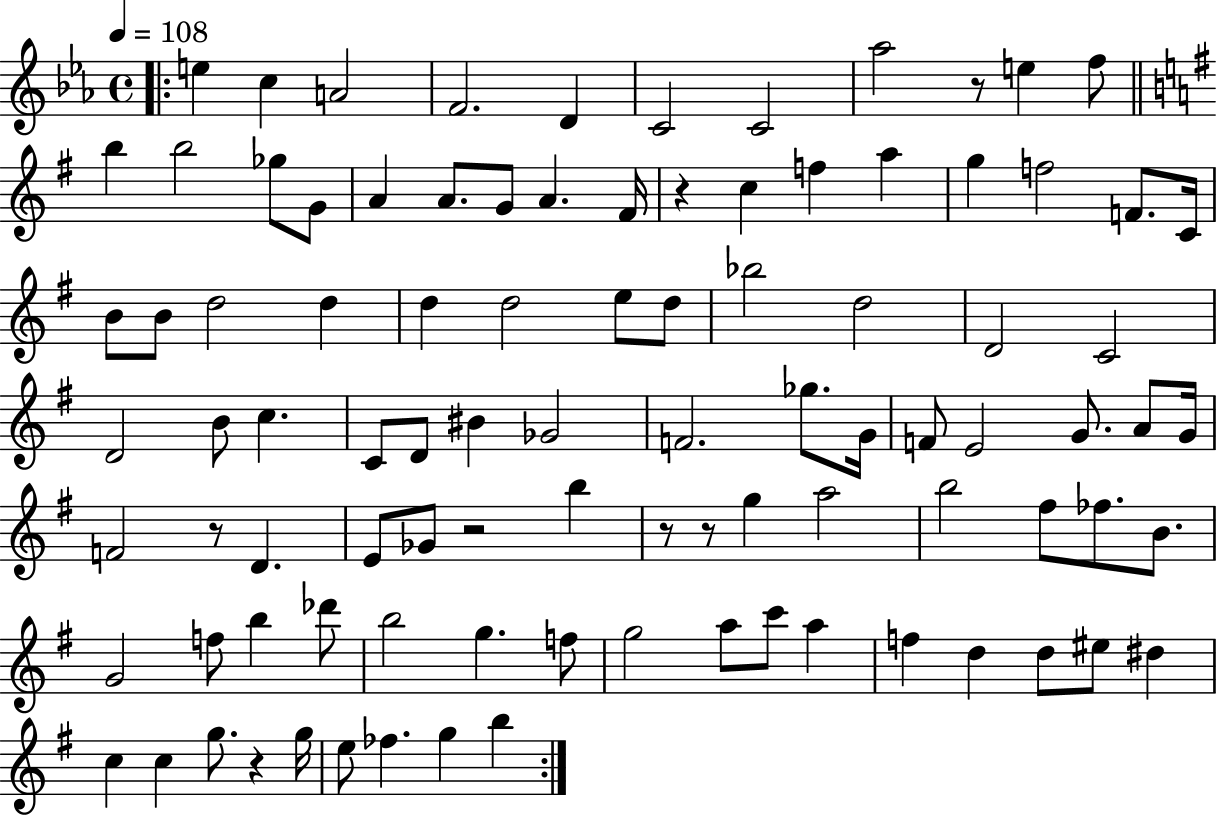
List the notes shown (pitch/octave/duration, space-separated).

E5/q C5/q A4/h F4/h. D4/q C4/h C4/h Ab5/h R/e E5/q F5/e B5/q B5/h Gb5/e G4/e A4/q A4/e. G4/e A4/q. F#4/s R/q C5/q F5/q A5/q G5/q F5/h F4/e. C4/s B4/e B4/e D5/h D5/q D5/q D5/h E5/e D5/e Bb5/h D5/h D4/h C4/h D4/h B4/e C5/q. C4/e D4/e B#4/q Gb4/h F4/h. Gb5/e. G4/s F4/e E4/h G4/e. A4/e G4/s F4/h R/e D4/q. E4/e Gb4/e R/h B5/q R/e R/e G5/q A5/h B5/h F#5/e Fb5/e. B4/e. G4/h F5/e B5/q Db6/e B5/h G5/q. F5/e G5/h A5/e C6/e A5/q F5/q D5/q D5/e E#5/e D#5/q C5/q C5/q G5/e. R/q G5/s E5/e Fb5/q. G5/q B5/q